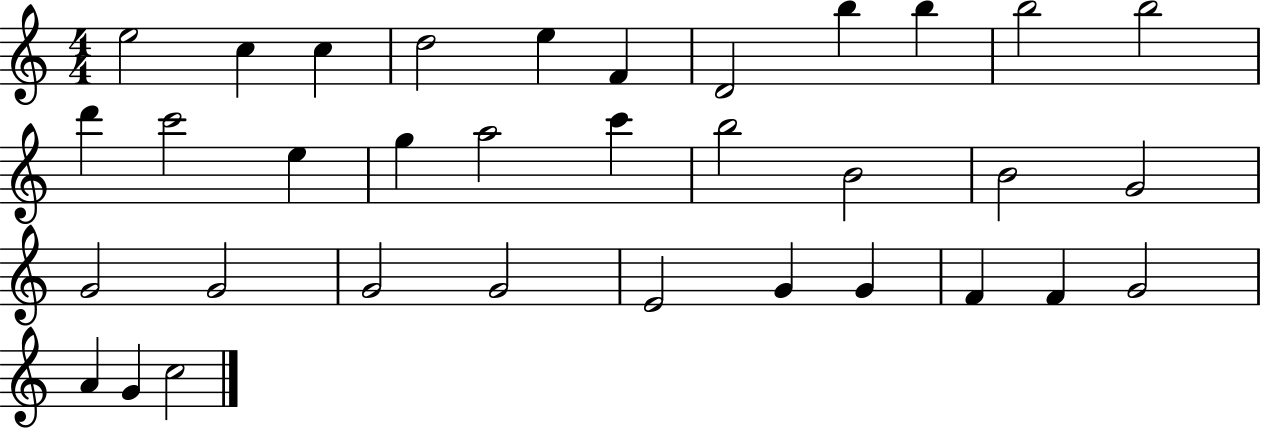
E5/h C5/q C5/q D5/h E5/q F4/q D4/h B5/q B5/q B5/h B5/h D6/q C6/h E5/q G5/q A5/h C6/q B5/h B4/h B4/h G4/h G4/h G4/h G4/h G4/h E4/h G4/q G4/q F4/q F4/q G4/h A4/q G4/q C5/h